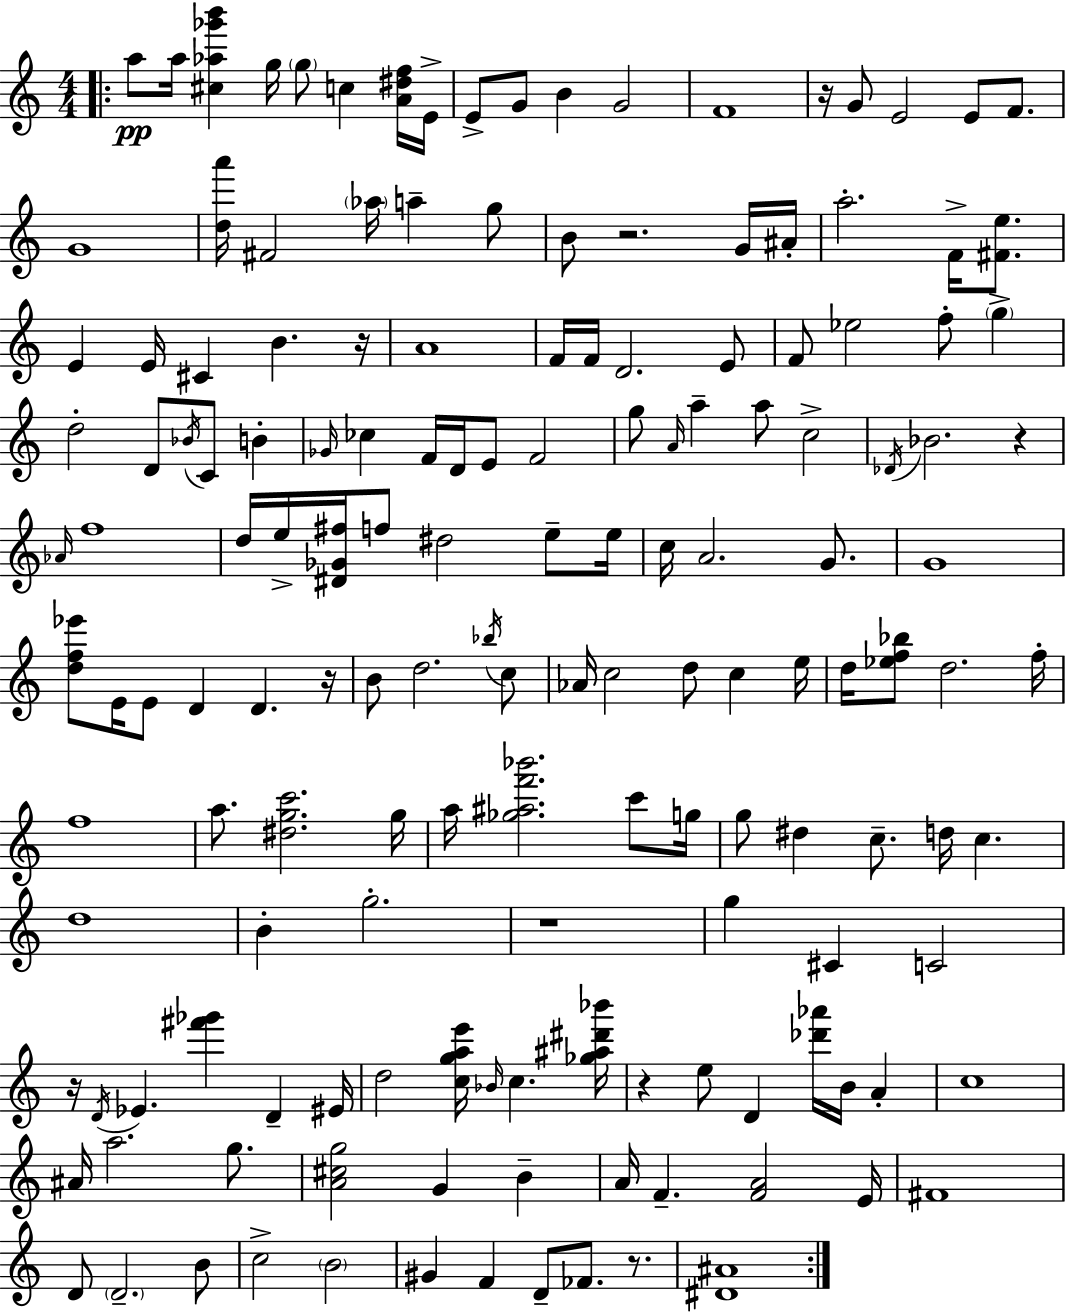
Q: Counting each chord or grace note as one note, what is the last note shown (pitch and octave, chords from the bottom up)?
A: [D#4,A#4]